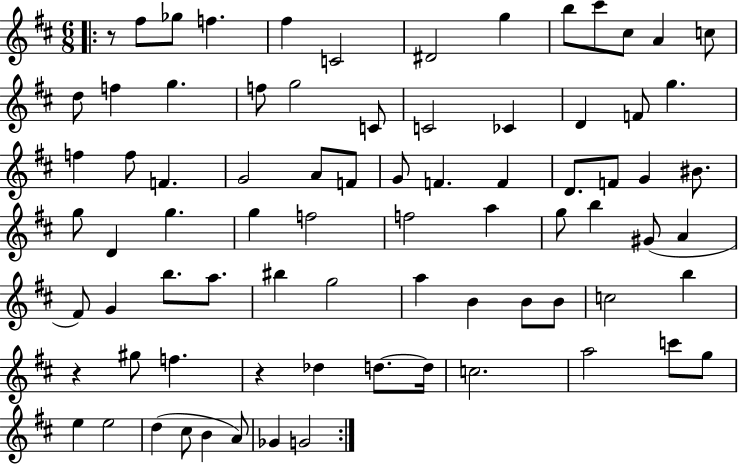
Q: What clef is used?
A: treble